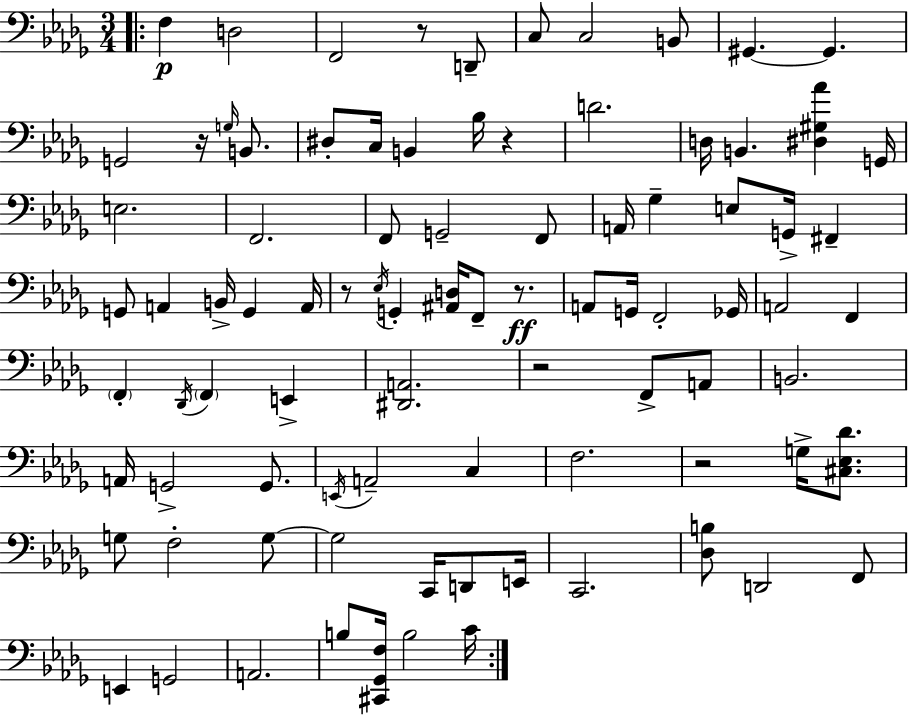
X:1
T:
M:3/4
L:1/8
K:Bbm clef=bass
|: !p!F,2 =D,4 | F,,4 z !tenuto!=D,, | C, C,4 =B,, | ^G,,3- ^G,,3 |
=G,,4 z/2 {=G,/2} =B,,3/2 | .^D, C,/2 =B,,2 _B,/2 z2 | =D6 | =D,/2 =B,,3 [^D,^G,A]2 =G,,/2 |
=E,6 | F,,6 | F,, !tenuto!=G,,4 F,, | =A,,/2 !tenuto!G,2 =E, !accent!=G,,/2 !tenuto!^F,,2 |
=G,, =A,,2 !accent!=B,,/2 =G,,2 =A,,/2 | z {/E,/2} .=G,,2 [^A,,=D,]/2 !tenuto!F,, !ff!z3/2 | =A,, =G,,/2 .F,,4 _G,,/2 | =A,,4 F,,2 |
.F,,2 {/D,,/2} F,,2 !accent!=E,,2 | [^D,,=A,,]6 | z4 !accent!F,, =A,, | =B,,6 |
=A,,/2 !accent!=G,,4 =G,,3/2 | {/=E,,/2} !tenuto!=A,,4 C,2 | F,6 | z4 !accent!=G,/2 [^C,E,D]3/2 |
=G, .F,4 =G,- | =G,4 C,,/2 =D,, =E,,/2 | C,,6 | [D,=B,] =D,,4 F,, |
=E,,2 =G,,4 | =A,,6 | =B, [^C,,G,,F,]/2 =B,4 =C/2 :|